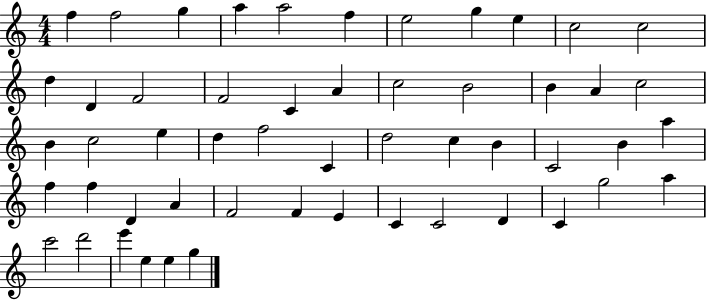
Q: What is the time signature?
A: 4/4